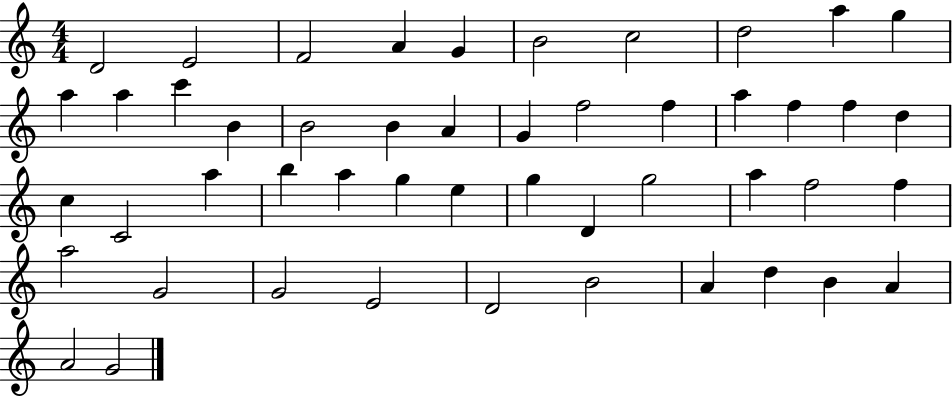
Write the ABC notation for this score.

X:1
T:
M:4/4
L:1/8
K:C
D4 E4 | F4 A2 G2 | B4 c4 | d4 a2 g2 |
a2 a2 c'2 B2 | B4 B2 A2 | G2 f4 f2 | a2 f2 f2 d2 |
c2 C4 a2 | b2 a2 g2 e2 | g2 D2 g4 | a2 f4 f2 |
a4 G4 | G4 E4 | D4 B4 | A2 d2 B2 A2 |
A4 G4 |]